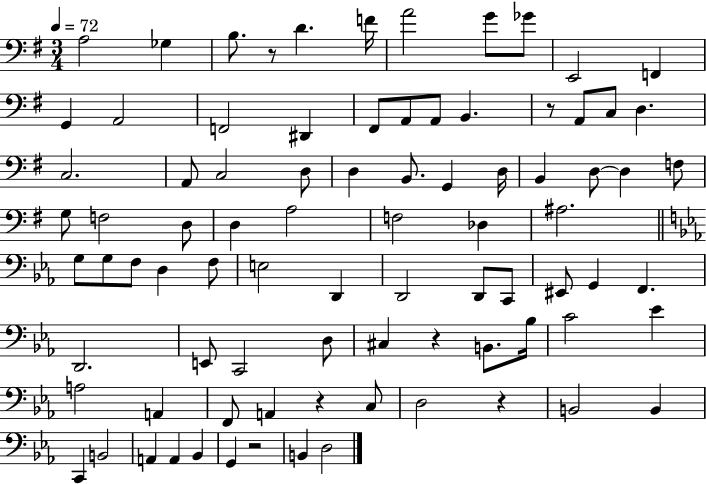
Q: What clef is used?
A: bass